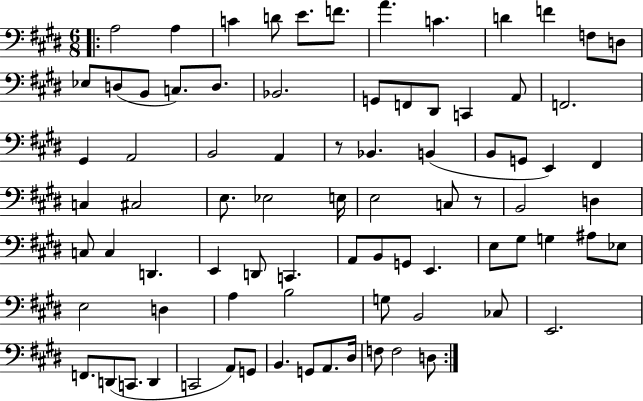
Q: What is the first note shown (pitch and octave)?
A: A3